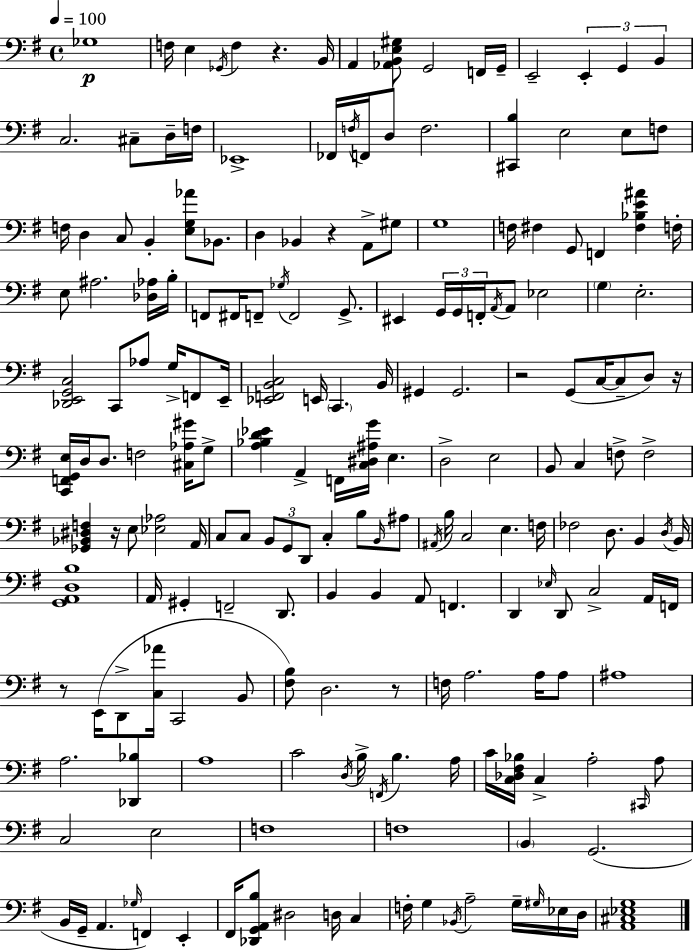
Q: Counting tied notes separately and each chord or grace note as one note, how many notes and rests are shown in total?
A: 196